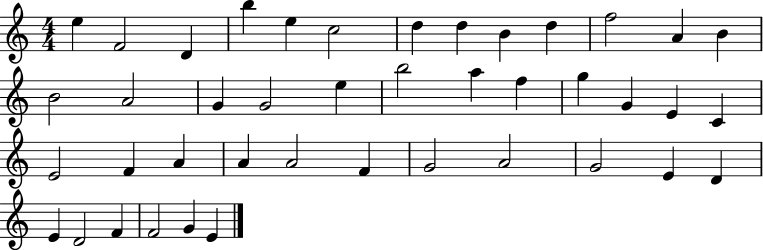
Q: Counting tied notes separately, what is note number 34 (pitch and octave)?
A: G4